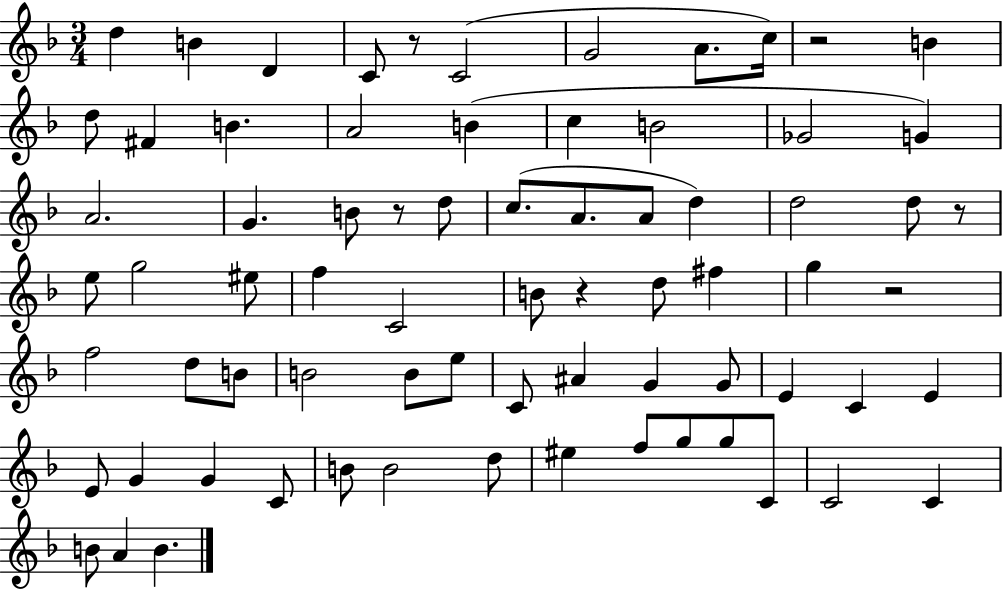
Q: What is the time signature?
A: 3/4